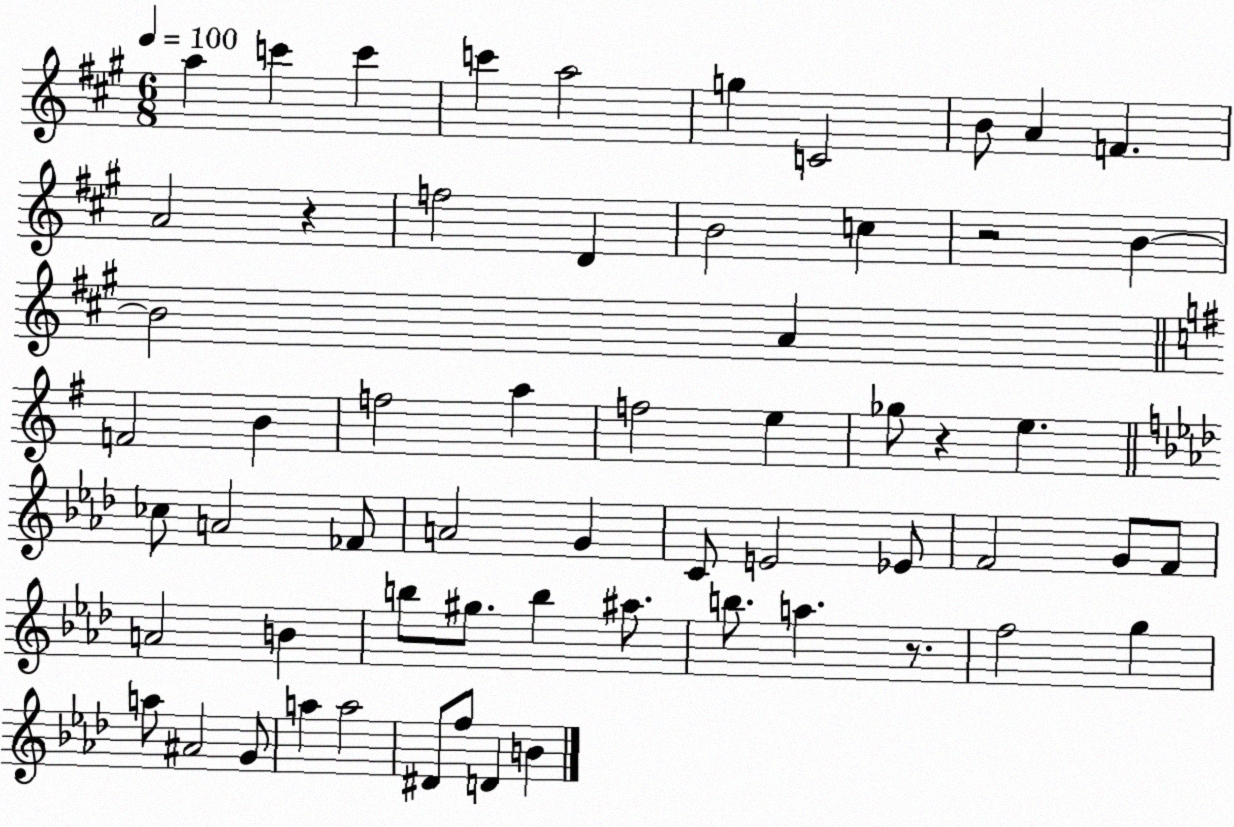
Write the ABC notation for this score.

X:1
T:
M:6/8
L:1/8
Q:1/4=100
K:A
a2 =c'2 =c'2 | =c'2 a4 | =g2 =C4 | B A2 =F3 |
A4 z2 | =f4 D2 | B4 =c2 | z4 B2- |
B4 A2 ||
K:Em
=F4 B2 | =f4 a2 | =f4 e2 | _g z2 e3 ||
K:Ab
_c =A4 _F | =A4 G2 | C =E4 _E | F4 G F |
=A4 =B2 | =b ^g3/2 =b2 ^a3/2 | =b3/2 =a3 z3/2 | f4 g2 |
=a ^A4 G | =a2 =a4 | ^D f =D2 =B2 |]